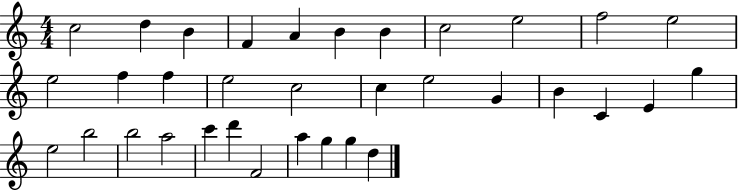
{
  \clef treble
  \numericTimeSignature
  \time 4/4
  \key c \major
  c''2 d''4 b'4 | f'4 a'4 b'4 b'4 | c''2 e''2 | f''2 e''2 | \break e''2 f''4 f''4 | e''2 c''2 | c''4 e''2 g'4 | b'4 c'4 e'4 g''4 | \break e''2 b''2 | b''2 a''2 | c'''4 d'''4 f'2 | a''4 g''4 g''4 d''4 | \break \bar "|."
}